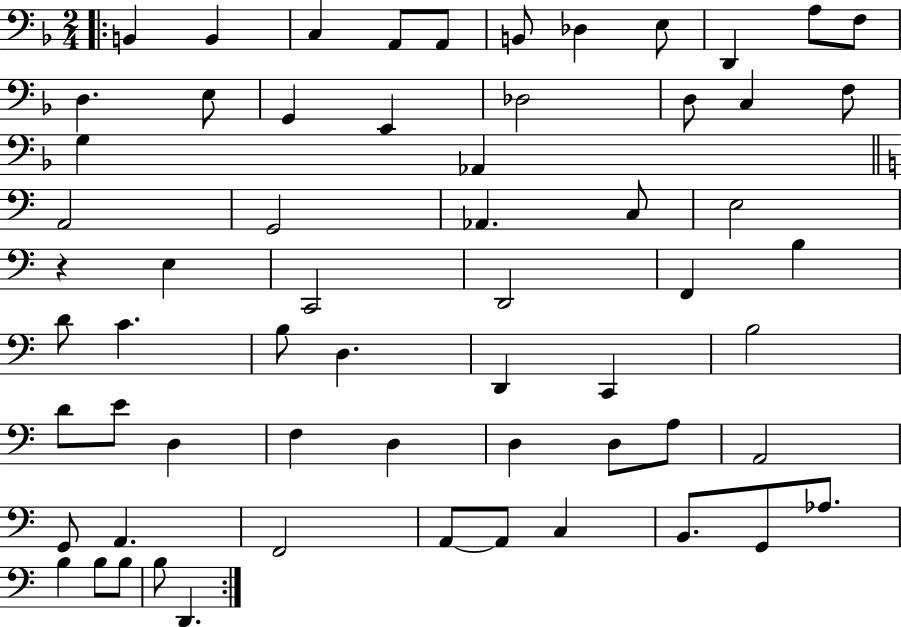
{
  \clef bass
  \numericTimeSignature
  \time 2/4
  \key f \major
  \repeat volta 2 { \bar ".|:" b,4 b,4 | c4 a,8 a,8 | b,8 des4 e8 | d,4 a8 f8 | \break d4. e8 | g,4 e,4 | des2 | d8 c4 f8 | \break g4 aes,4 | \bar "||" \break \key c \major a,2 | g,2 | aes,4. c8 | e2 | \break r4 e4 | c,2 | d,2 | f,4 b4 | \break d'8 c'4. | b8 d4. | d,4 c,4 | b2 | \break d'8 e'8 d4 | f4 d4 | d4 d8 a8 | a,2 | \break g,8 a,4. | f,2 | a,8~ a,8 c4 | b,8. g,8 aes8. | \break b4 b8 b8 | b8 d,4. | }
}